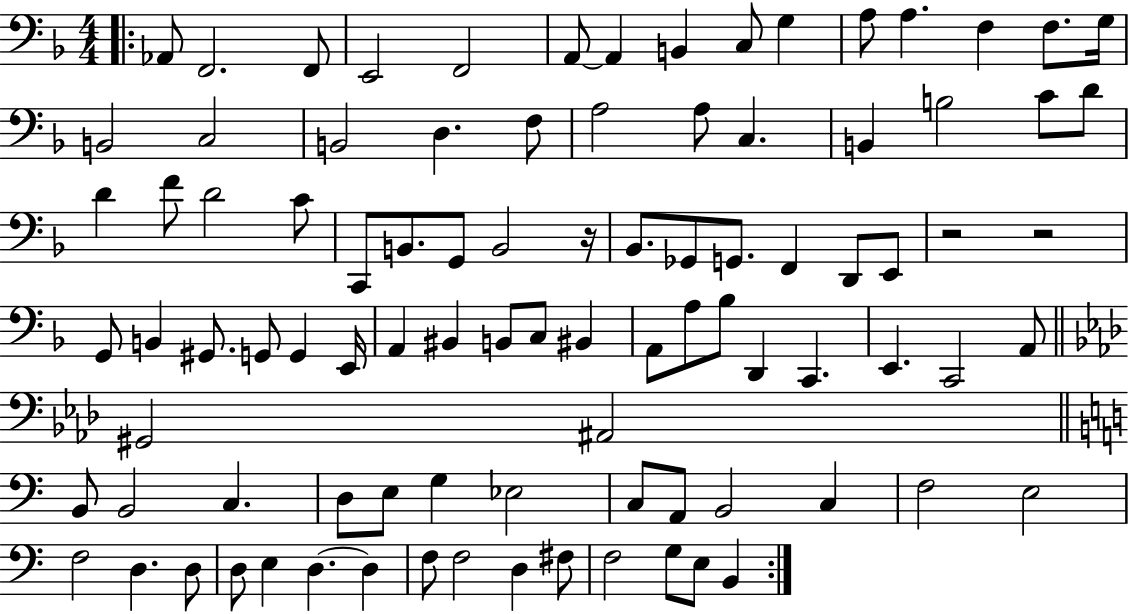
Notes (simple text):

Ab2/e F2/h. F2/e E2/h F2/h A2/e A2/q B2/q C3/e G3/q A3/e A3/q. F3/q F3/e. G3/s B2/h C3/h B2/h D3/q. F3/e A3/h A3/e C3/q. B2/q B3/h C4/e D4/e D4/q F4/e D4/h C4/e C2/e B2/e. G2/e B2/h R/s Bb2/e. Gb2/e G2/e. F2/q D2/e E2/e R/h R/h G2/e B2/q G#2/e. G2/e G2/q E2/s A2/q B#2/q B2/e C3/e B#2/q A2/e A3/e Bb3/e D2/q C2/q. E2/q. C2/h A2/e G#2/h A#2/h B2/e B2/h C3/q. D3/e E3/e G3/q Eb3/h C3/e A2/e B2/h C3/q F3/h E3/h F3/h D3/q. D3/e D3/e E3/q D3/q. D3/q F3/e F3/h D3/q F#3/e F3/h G3/e E3/e B2/q